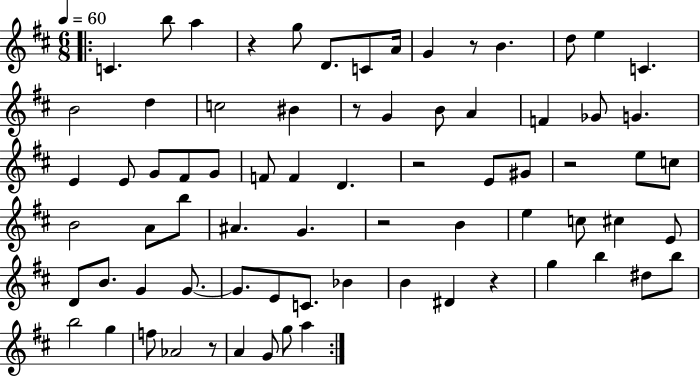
X:1
T:
M:6/8
L:1/8
Q:1/4=60
K:D
|: =C3 b a2 | z2 g D3/2 =C A/2 | G2 z B3 | d e2 =C3 |
B4 d2 | =c4 ^B2 | z G2 B A2 | =F2 _G =G3 |
E2 E G F G | =F =F2 D3 | z4 E ^G | z4 e =c |
B4 A b | ^A3 G3 | z4 B2 | e2 =c ^c2 E |
D B3/2 G2 G3/2- | G3/2 E =C3/2 _B2 | B2 ^D2 z2 | g2 b2 ^d b |
b4 g2 | =f _A4 z | A2 G g a2 :|